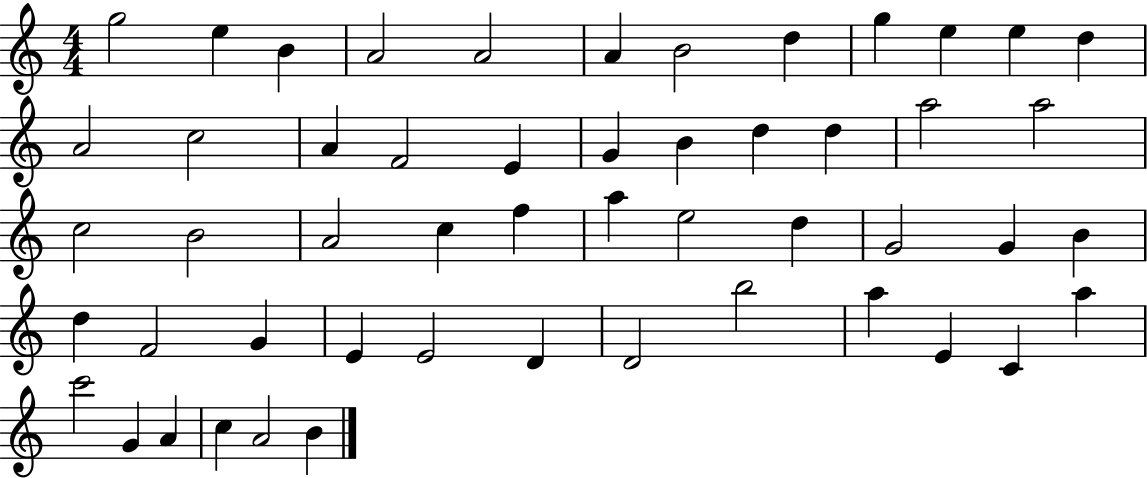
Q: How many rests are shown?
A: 0